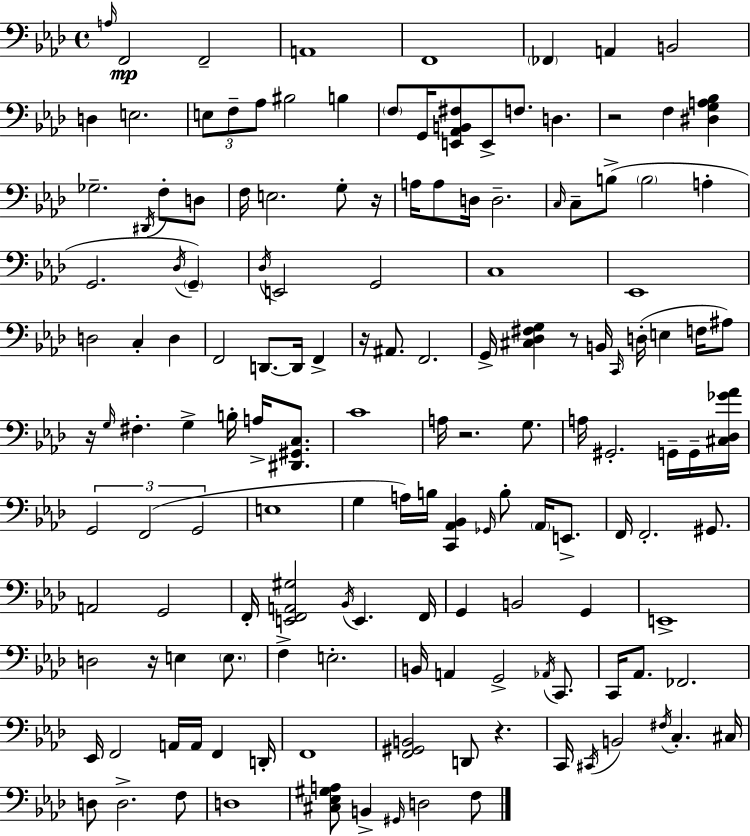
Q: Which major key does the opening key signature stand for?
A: Ab major